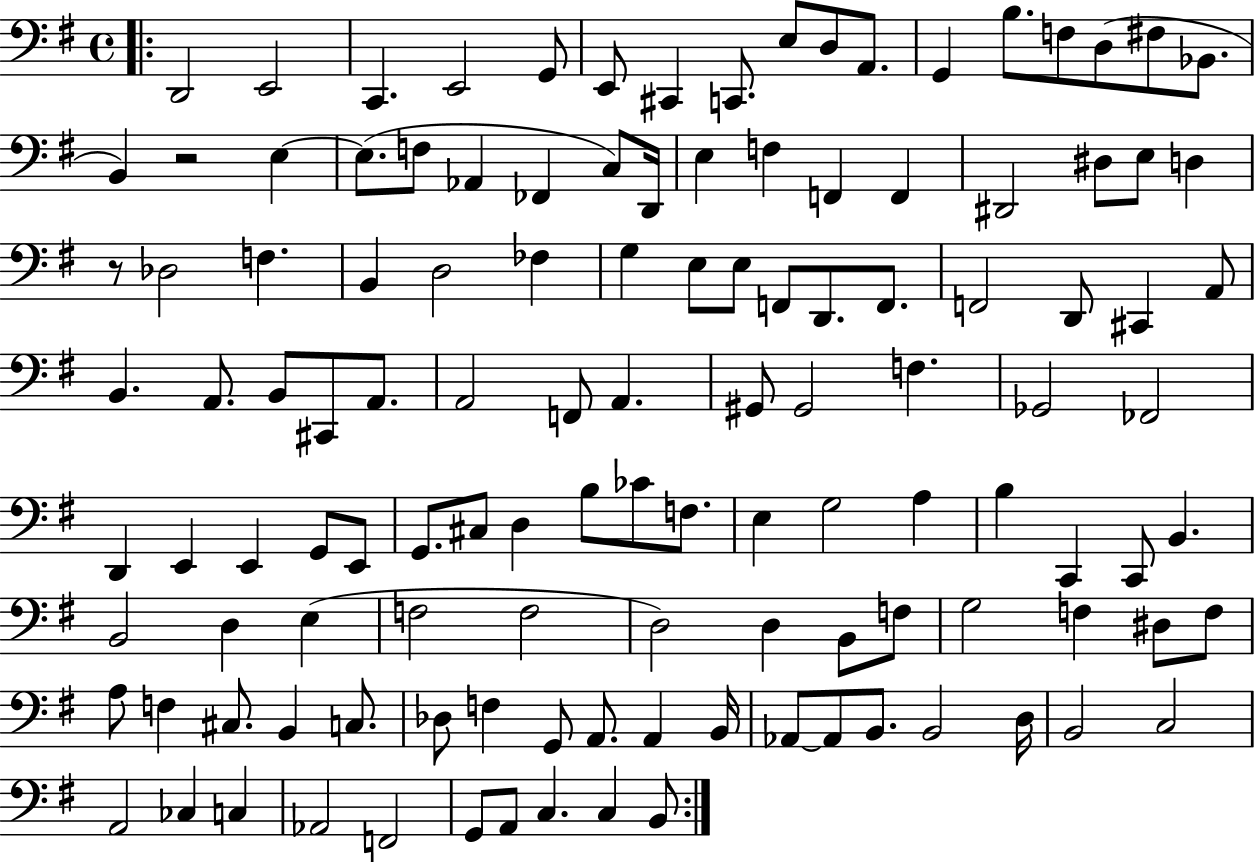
X:1
T:
M:C
L:1/8
K:G clef=bass
|: D,,4 E,,4 | C,,3 E,,4 G,, | E,, ^C,,2 =C,,3/2 E, D, A,,3/2 | G,,2 B,3/2 =F, (D, ^F, _B,,3/2 |
B,,2) z4 E,2- | (E,3/2 =F, _A,,2 _F,,2 C,) D,,/2 | E,2 =F,2 =F,,2 =F,,2 | ^D,,4 ^D, E, =D,2 |
z _D,4 =F,3 | B,,2 D,4 _F,2 | G,2 E, E, =F,, D,,3/2 =F,,3/2 | =F,,4 D,, ^C,,2 A,, |
B,,3 A,,3/2 B,, ^C,, A,,3/2 | A,,4 =F,, A,,3 | ^G,, ^G,,4 =F,3 | _G,,4 _F,,4 |
D,,2 E,,2 E,,2 G,, E,, | G,,3/2 ^C, D,2 B, _C =F,3/2 | E,2 G,4 A,2 | B,2 C,,2 C,, B,,3 |
B,,4 D,2 (E,2 | =F,4 =F,4 | D,4) D,2 B,, =F, | G,4 =F,2 ^D, =F, |
A, =F,2 ^C,3/2 B,,2 =C,3/2 | _D, =F,2 G,, A,,3/2 A,,2 B,,/2 | _A,,- _A,, B,,3/2 B,,4 D,/2 | B,,4 C,4 |
A,,4 _C,2 =C,2 | _A,,4 =F,,4 | G,, A,, C,3 C,2 B,, :|